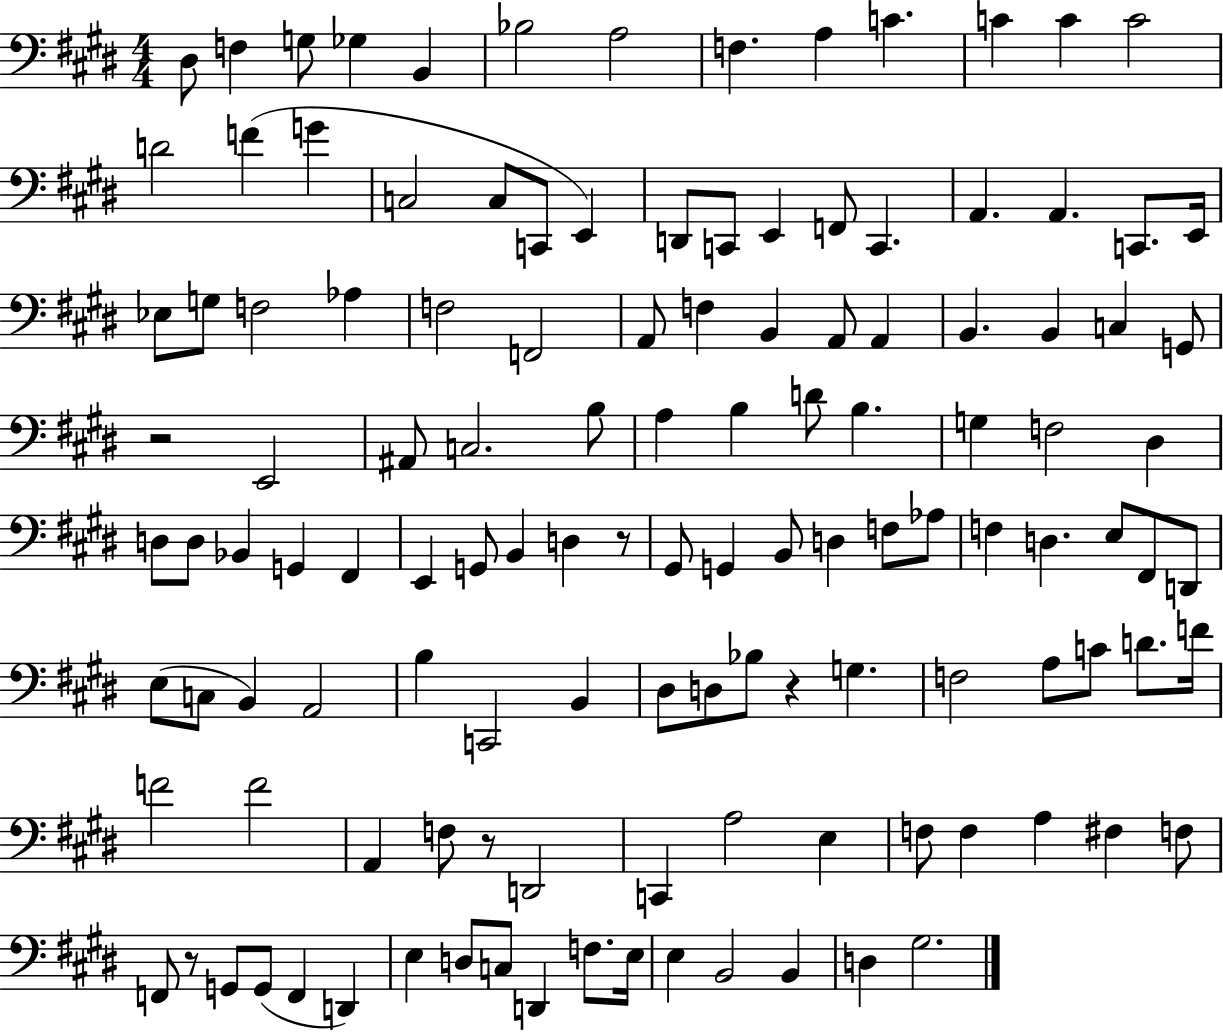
X:1
T:
M:4/4
L:1/8
K:E clef=bass
D, =F,2 =G, _G,2 B,,2 | _B,4 A,4 | =F,3 A,2 =C3 | =C2 =C2 =C4 |
=D4 (=F2 =G2 | =C,4 =C, =C,, E,,2) | =D,, =C,, E,,2 =F,, =C,,3 | A,,3 A,,3 =C,,3/2 E,,/2 |
_E, =G, =F,4 _A,2 | =F,4 =F,,4 | A,, =F,2 B,,2 A,, A,,2 | B,,3 B,,2 =C,2 =G,, |
z4 E,,4 | ^A,, =C,6 B, | A,2 B,2 =D B,3 | =G,2 =F,4 D,2 |
=D, =D, _B,,2 =G,,2 F,,2 | E,,2 =G,, B,,2 =D,2 z | G,, =G,,2 B,, =D,2 =F, _A, | =F,2 =D,3 E, ^F,, =D,, |
(E, =C, B,,2) A,,4 | B,2 =C,,4 B,,2 | D, =D, _B, z2 =G,3 | =F,4 A, =C =D3/2 =F/2 |
=F4 =F4 | A,,2 =F, z =D,,4 | =C,,2 A,4 E,2 | =F, =F,2 A,2 ^F,2 =F, |
=F,, z =G,, (=G,, =F,,2 =D,,2) | E,2 =D, =C, =D,,2 =F,3/2 E,/2 | E,2 B,,4 B,,2 | =D,2 G,6 |]